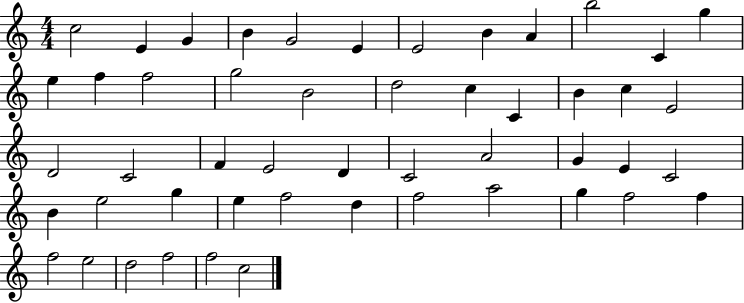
X:1
T:
M:4/4
L:1/8
K:C
c4 E2 G2 | B2 G4 E2 | E4 B2 A2 | b4 C2 g2 |
e2 f2 f4 | g4 B4 | d4 c2 C2 | B2 c2 E4 |
D4 C4 | F2 E4 D2 | C4 A4 | G2 E2 C4 |
B2 e4 g2 | e2 f4 d2 | f4 a4 | g2 f4 f2 |
f4 e4 | d4 f4 | f4 c4 |]